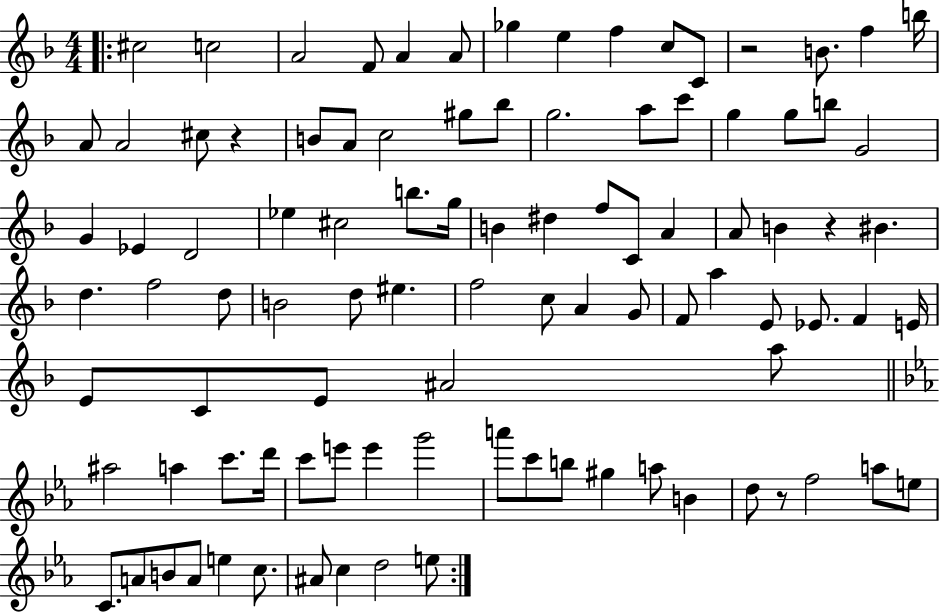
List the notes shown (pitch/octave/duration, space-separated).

C#5/h C5/h A4/h F4/e A4/q A4/e Gb5/q E5/q F5/q C5/e C4/e R/h B4/e. F5/q B5/s A4/e A4/h C#5/e R/q B4/e A4/e C5/h G#5/e Bb5/e G5/h. A5/e C6/e G5/q G5/e B5/e G4/h G4/q Eb4/q D4/h Eb5/q C#5/h B5/e. G5/s B4/q D#5/q F5/e C4/e A4/q A4/e B4/q R/q B#4/q. D5/q. F5/h D5/e B4/h D5/e E#5/q. F5/h C5/e A4/q G4/e F4/e A5/q E4/e Eb4/e. F4/q E4/s E4/e C4/e E4/e A#4/h A5/e A#5/h A5/q C6/e. D6/s C6/e E6/e E6/q G6/h A6/e C6/e B5/e G#5/q A5/e B4/q D5/e R/e F5/h A5/e E5/e C4/e. A4/e B4/e A4/e E5/q C5/e. A#4/e C5/q D5/h E5/e